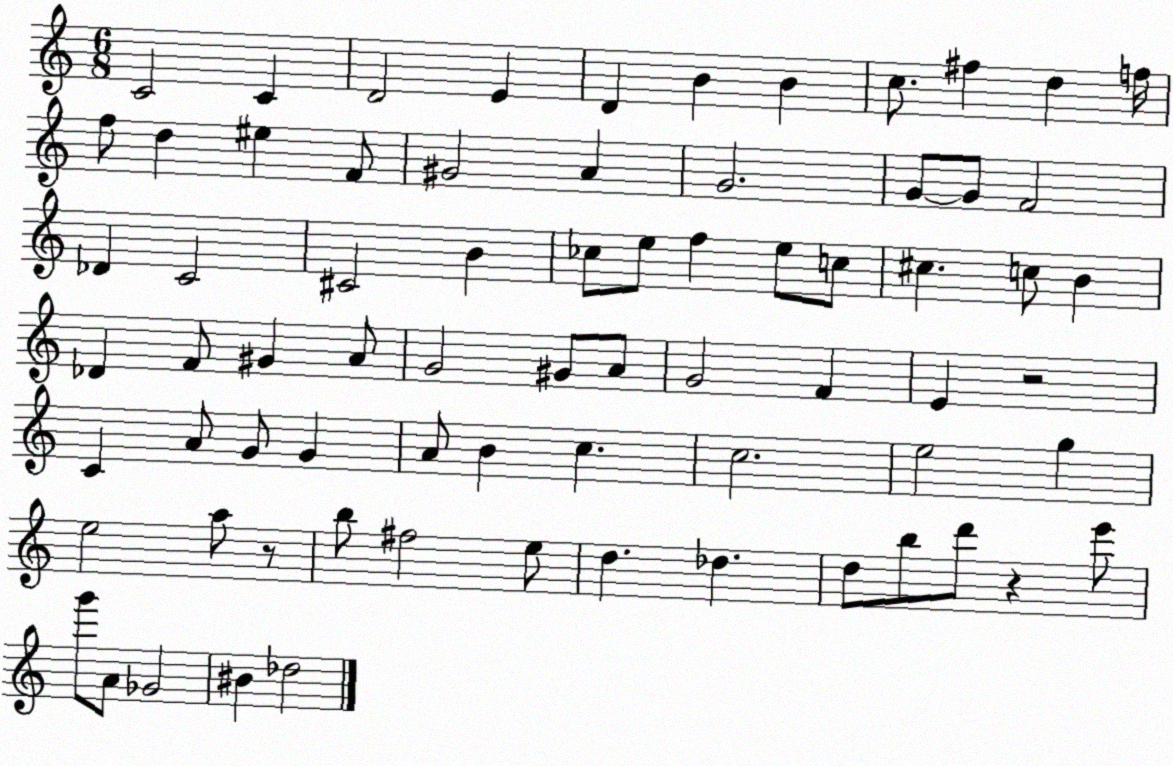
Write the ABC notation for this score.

X:1
T:
M:6/8
L:1/8
K:C
C4 C2 | D4 E2 | D2 B2 B2 | c3/2 ^f2 d2 =f/2 |
f d2 ^e2 F | ^G4 A2 | G6 | G- G F4 |
_D2 C4 | ^C4 B2 | _c e f2 e =c | ^c3 =c B2 |
_D2 F ^G2 A | G4 ^G A | G4 F2 | E2 z4 |
C2 A G G2 | A B2 c3 | c6 | e4 g2 |
e4 a z | b ^f4 e | d3 _d3 | d b d' z2 e' |
g' A _G4 | ^B2 _d4 |]